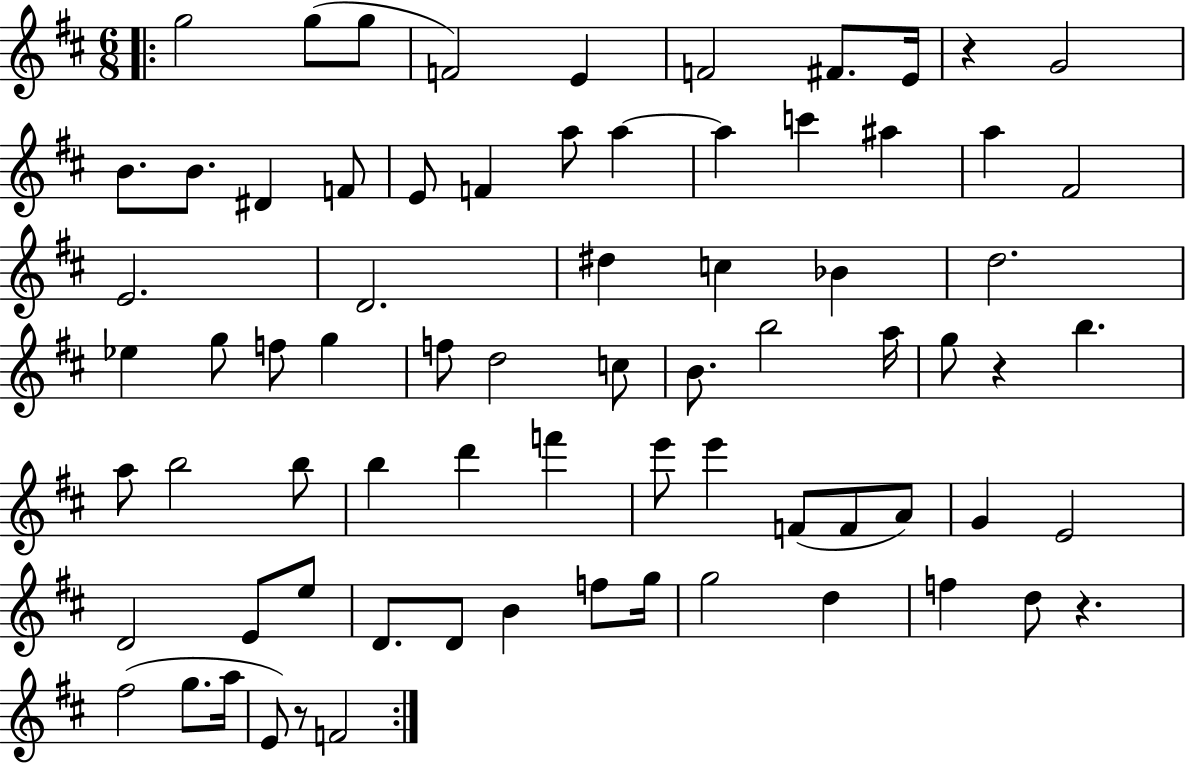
{
  \clef treble
  \numericTimeSignature
  \time 6/8
  \key d \major
  \repeat volta 2 { \bar ".|:" g''2 g''8( g''8 | f'2) e'4 | f'2 fis'8. e'16 | r4 g'2 | \break b'8. b'8. dis'4 f'8 | e'8 f'4 a''8 a''4~ | a''4 c'''4 ais''4 | a''4 fis'2 | \break e'2. | d'2. | dis''4 c''4 bes'4 | d''2. | \break ees''4 g''8 f''8 g''4 | f''8 d''2 c''8 | b'8. b''2 a''16 | g''8 r4 b''4. | \break a''8 b''2 b''8 | b''4 d'''4 f'''4 | e'''8 e'''4 f'8( f'8 a'8) | g'4 e'2 | \break d'2 e'8 e''8 | d'8. d'8 b'4 f''8 g''16 | g''2 d''4 | f''4 d''8 r4. | \break fis''2( g''8. a''16 | e'8) r8 f'2 | }
}